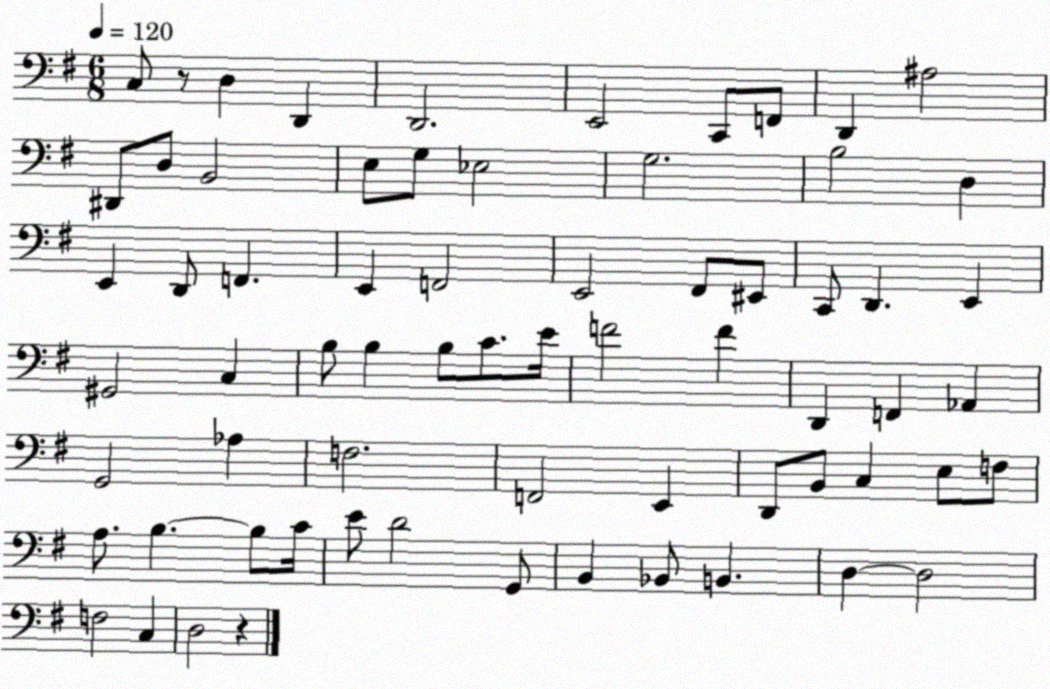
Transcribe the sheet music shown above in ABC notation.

X:1
T:
M:6/8
L:1/8
Q:1/4=120
K:G clef=bass
C, z D,2 D,,2 | D,,6 | E,,4 C,, =F,, | D,,2 ^A,4 |
^D,, =D, B,,4 | E, G, _E,4 | G,6 | B,4 D,2 |
E,,2 D,, =F,,3 | E,,2 =F,,4 | E,,4 F,, ^E,, | C,, D,,3 E,,2 |
^G,,4 C,2 | B, B,2 B, C3/2 E/2 | =F4 =F2 | D,,2 =F,,2 _A,,2 |
G,,4 _A,2 | =F,6 | =F,,4 E,,2 | D,, B,, C,2 E, =F, |
A,3/2 B,3- B, C/2 | E D4 G,, | B,,2 _B,, =B,,3 | D,2- D,4 |
=F,4 C,2 | D,4 z2 |]